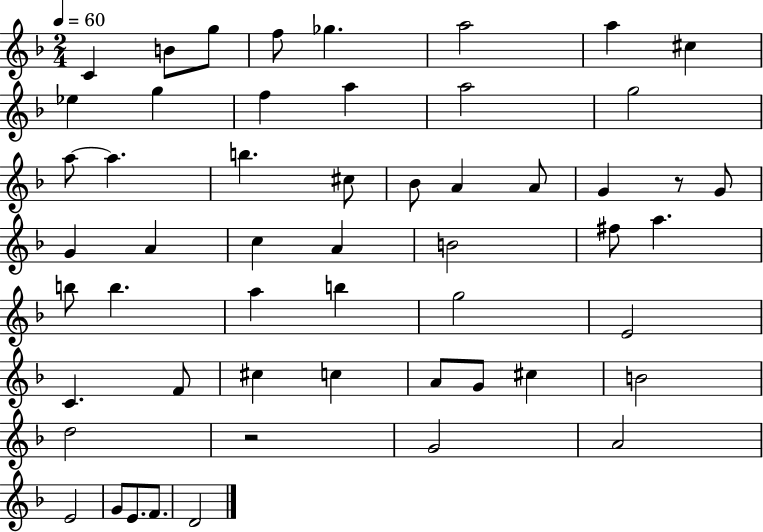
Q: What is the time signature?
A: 2/4